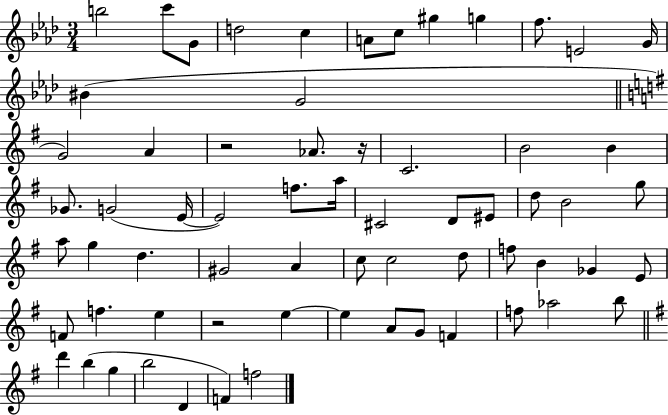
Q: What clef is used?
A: treble